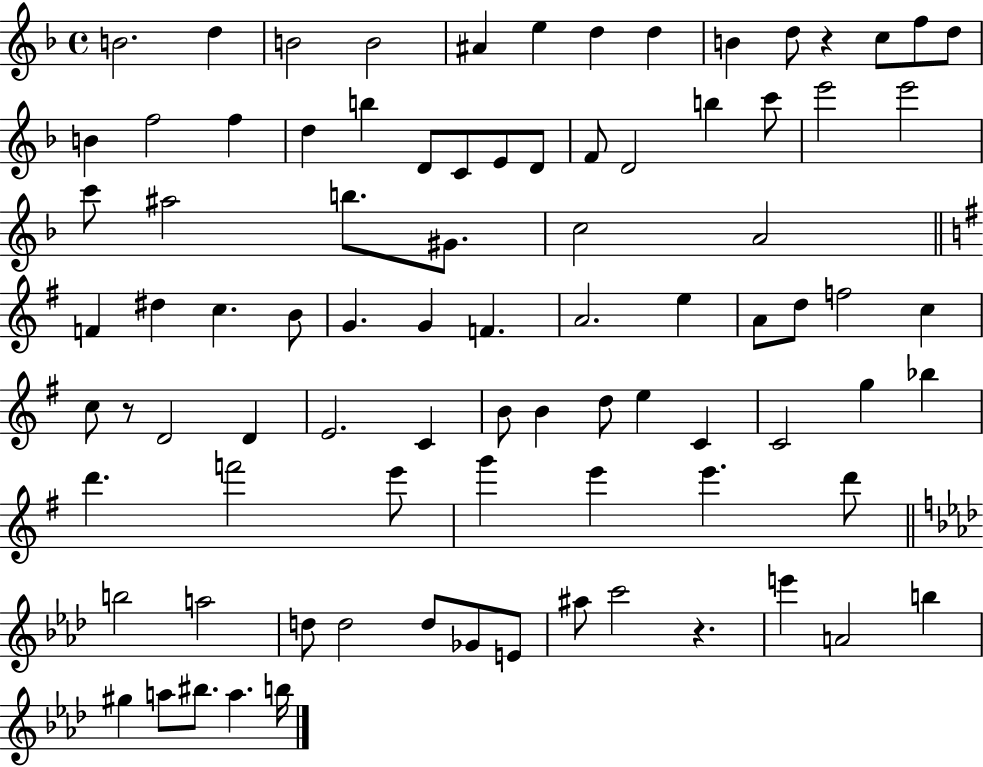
X:1
T:
M:C
L:1/8
K:F
=B6 d2 | =B4 =B4 | ^A2 e2 d2 d2 | =B2 d z2 c f d |
=B2 f4 f2 | d2 =b2 D C E D | F D4 =b2 c' | e'4 e'4 |
c' ^a4 =b3/2 ^G3/2 | c4 A4 ||
K:G
=F2 ^d2 c3 B | G3 G2 =F3 | A6 e2 | A d =f4 c2 |
c z D4 D2 | E6 C2 | B B2 d e2 C2 | C4 g2 _b2 |
d'3 =f'4 e' | g'2 e'2 e'3 d' ||
K:Ab
=b4 =a4 | =d =d4 =d _G =E | ^a c'4 z3 | =e'2 =A4 =b2 |
^g2 =a ^b3/2 =a3 =b/2 |]